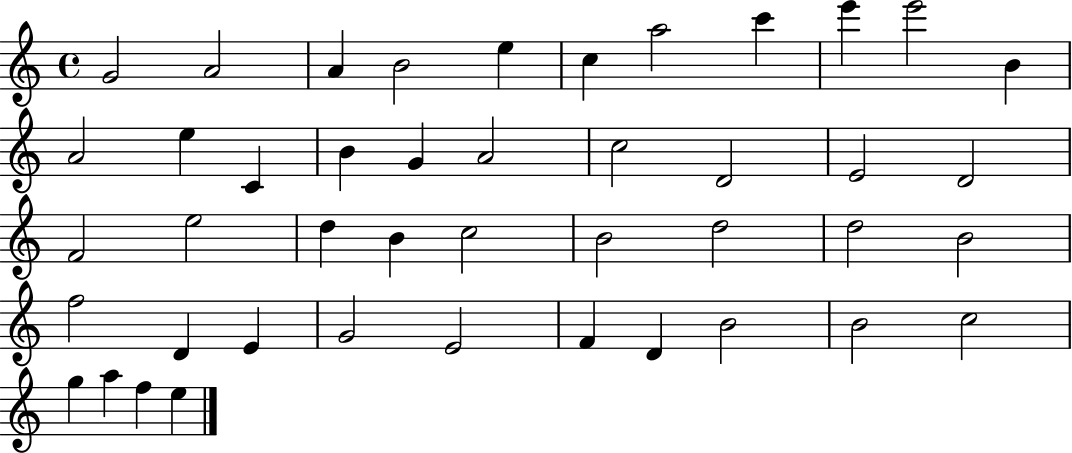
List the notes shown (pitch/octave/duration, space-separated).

G4/h A4/h A4/q B4/h E5/q C5/q A5/h C6/q E6/q E6/h B4/q A4/h E5/q C4/q B4/q G4/q A4/h C5/h D4/h E4/h D4/h F4/h E5/h D5/q B4/q C5/h B4/h D5/h D5/h B4/h F5/h D4/q E4/q G4/h E4/h F4/q D4/q B4/h B4/h C5/h G5/q A5/q F5/q E5/q